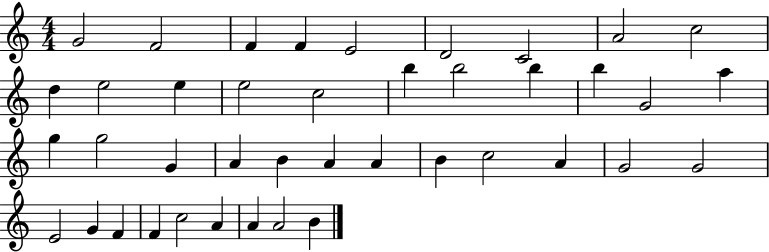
{
  \clef treble
  \numericTimeSignature
  \time 4/4
  \key c \major
  g'2 f'2 | f'4 f'4 e'2 | d'2 c'2 | a'2 c''2 | \break d''4 e''2 e''4 | e''2 c''2 | b''4 b''2 b''4 | b''4 g'2 a''4 | \break g''4 g''2 g'4 | a'4 b'4 a'4 a'4 | b'4 c''2 a'4 | g'2 g'2 | \break e'2 g'4 f'4 | f'4 c''2 a'4 | a'4 a'2 b'4 | \bar "|."
}